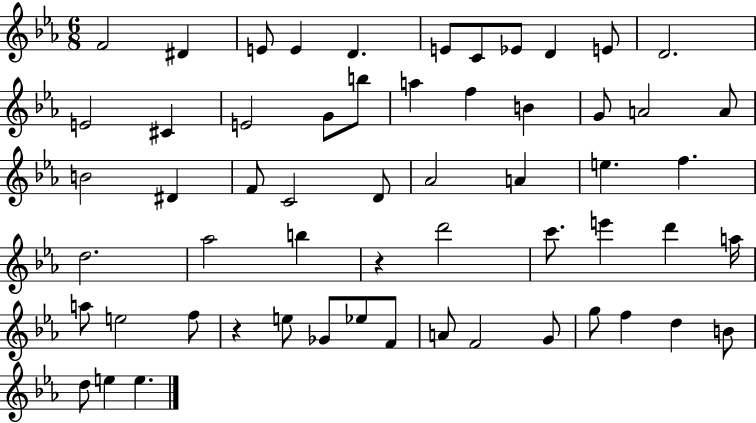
X:1
T:
M:6/8
L:1/8
K:Eb
F4 ^D2 | =E =E2 D3 | =E C _E D2 =E | D6 |
=E4 ^C2 | =E4 G =b | =a2 f2 =B2 | G =A4 =A |
=B4 ^D2 | F C4 D | A4 =A2 | =e3 f3 |
d6 | a4 =b2 | z2 d'4 | c'3/2 =e'2 d'2 =a/2 |
=a =e4 f | z2 =e _G _e F | =A F4 G | g f2 d2 =B |
d =e2 =e3 |]